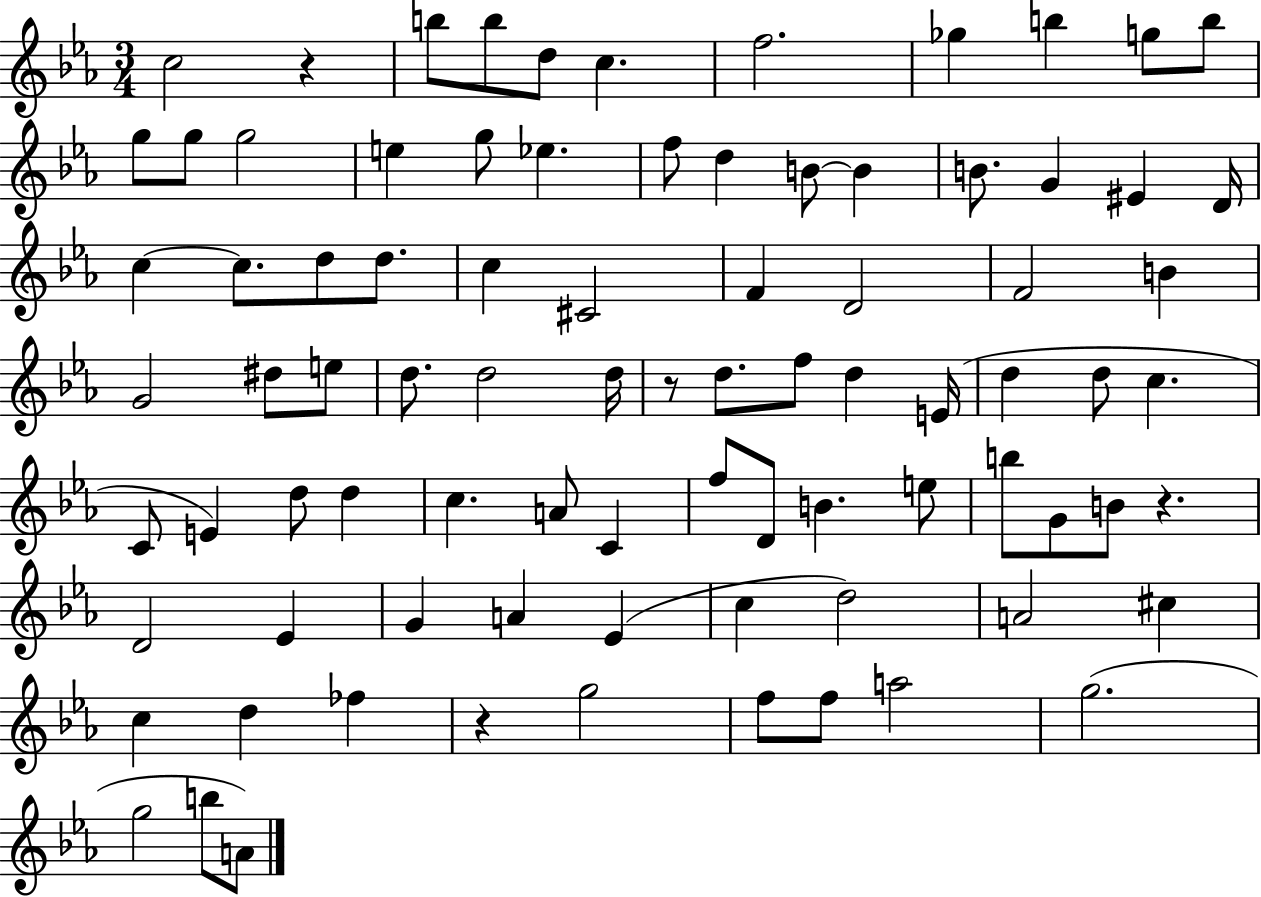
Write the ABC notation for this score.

X:1
T:
M:3/4
L:1/8
K:Eb
c4 z2 | =b =b d c3 | f6 | _g2 =b2 =g =b |
g g g4 | =e2 g _e3 | f d2 =B- =B2 | =B3/2 G2 ^E2 D/2 |
c2- c3/2 d d3/2 | c2 ^C4 | F2 D4 | F4 =B2 |
G4 ^d =e | d3/2 d4 d/2 | z d3/2 f d2 (=E/2 | d2 d c3 |
C =E2) d d2 | c3 =A C2 | f D =B3 =e | =b G =B z3 |
D4 E2 | G2 =A2 (E2 | c2 d4) | =A4 ^c2 |
c2 d2 _f2 | z2 g4 | f f =a4 | (g6 |
g4 =b =A) |]